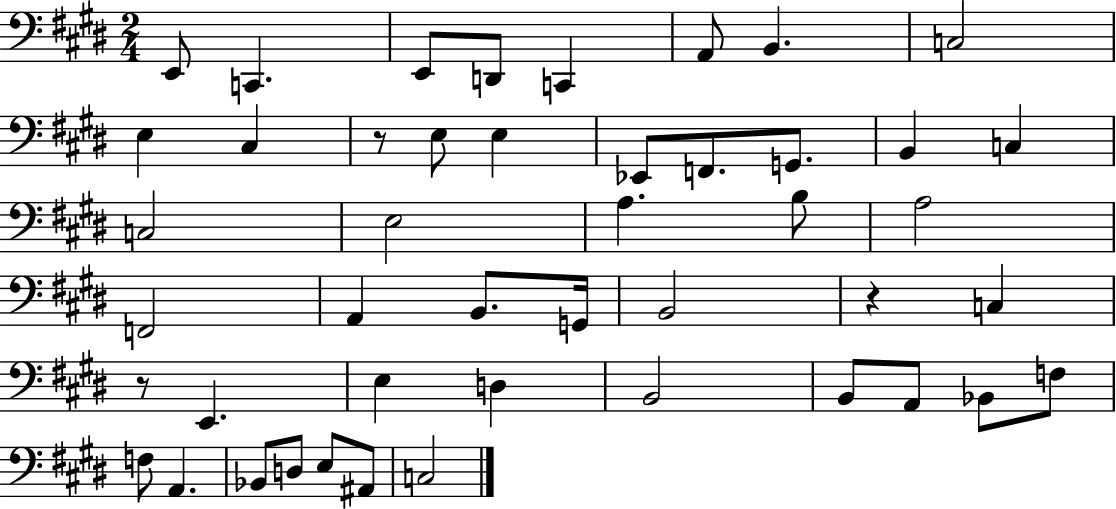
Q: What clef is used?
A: bass